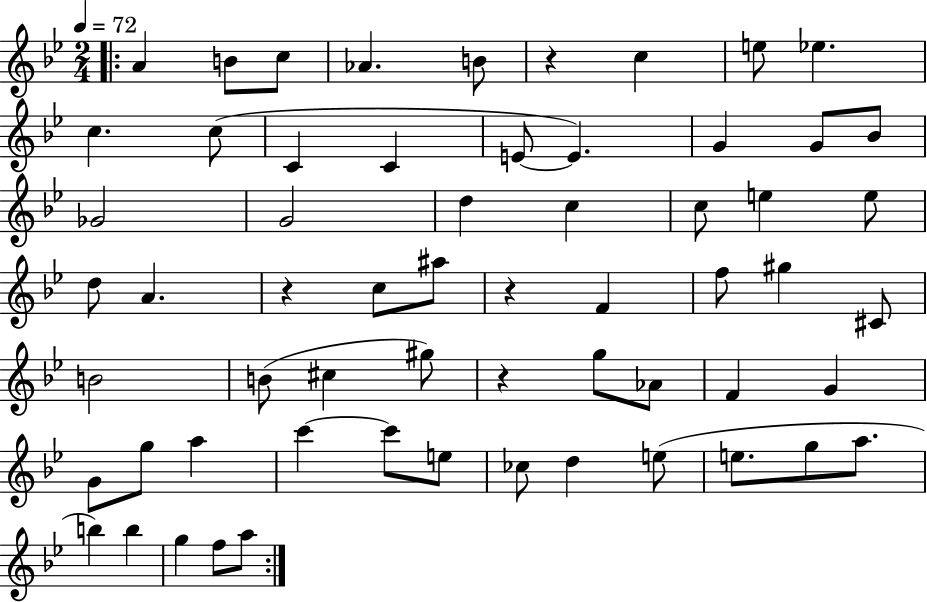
X:1
T:
M:2/4
L:1/8
Q:1/4=72
K:Bb
|: A2 =B c | _A3 =B | z2 c2 | =e _e3 |
c3 (c | C2 C2 | =E- =E3) | G2 G B |
_G4 | G4 | d2 c2 | c =e2 =e |
d A3 | z2 c ^a | z2 F2 | f ^g2 ^C |
=B4 | (=B ^c2 ^g) | z2 g _A | F2 G2 |
G g a2 | c'2- c' =e | _c d2 (=e | =e3/2 g a3/2 |
=b2) =b2 | g2 f a :|